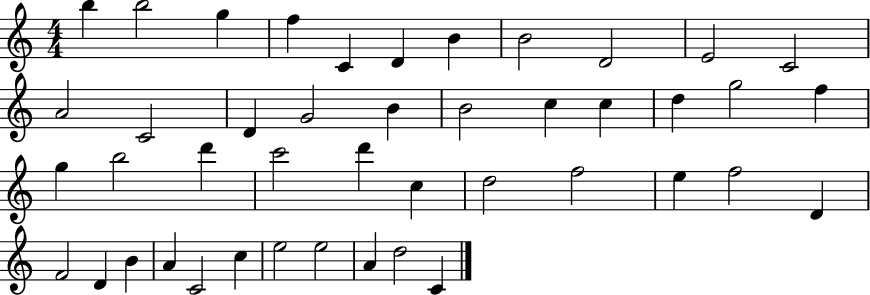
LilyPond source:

{
  \clef treble
  \numericTimeSignature
  \time 4/4
  \key c \major
  b''4 b''2 g''4 | f''4 c'4 d'4 b'4 | b'2 d'2 | e'2 c'2 | \break a'2 c'2 | d'4 g'2 b'4 | b'2 c''4 c''4 | d''4 g''2 f''4 | \break g''4 b''2 d'''4 | c'''2 d'''4 c''4 | d''2 f''2 | e''4 f''2 d'4 | \break f'2 d'4 b'4 | a'4 c'2 c''4 | e''2 e''2 | a'4 d''2 c'4 | \break \bar "|."
}